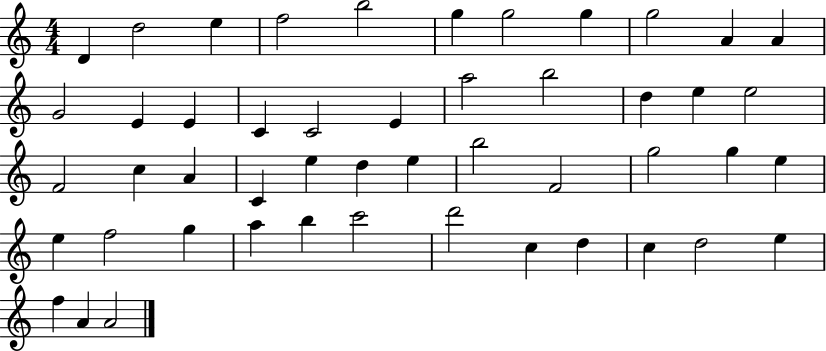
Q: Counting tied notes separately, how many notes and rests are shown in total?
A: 49